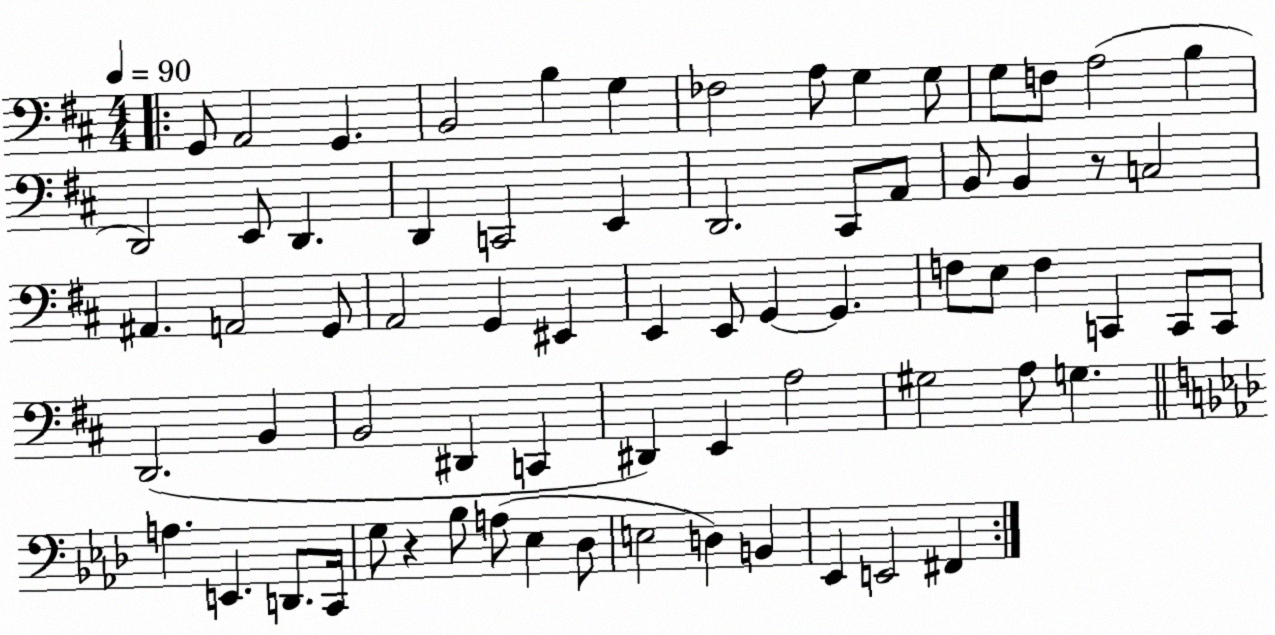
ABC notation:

X:1
T:
M:4/4
L:1/8
Q:1/4=90
K:D clef=bass
|: G,, A,,4 G,,3 | B,,4 B,2 G,2 | _F,4 A, G,2 G, | G, =F, (A,4 B,2 |
D,,4) E,, D,,3 | D,,2 =C,,4 E,,2 | D,,6 C,, A,, | B,, B,,2 z =C,4 |
^A,,3 =A,,4 G,, | A,,4 G,,2 ^E,,2 | E,,2 E,, G,,2- G,,3 | =F, E, =F,2 =C,,2 =C,, =C,, |
(D,,6 B,,2 | B,,4 ^D,,2 =C,,2 | ^D,,2) E,,2 A,4 | ^G,4 A, =G,3 ||
K:Fm clef=bass
=A,3 =E,,3 =D,,3/2 C,,/2 | G, z2 B, (=A, E,2 D, | =E,4 =D,2) =B,,2 | E,,2 =E,,4 ^F,,2 :|